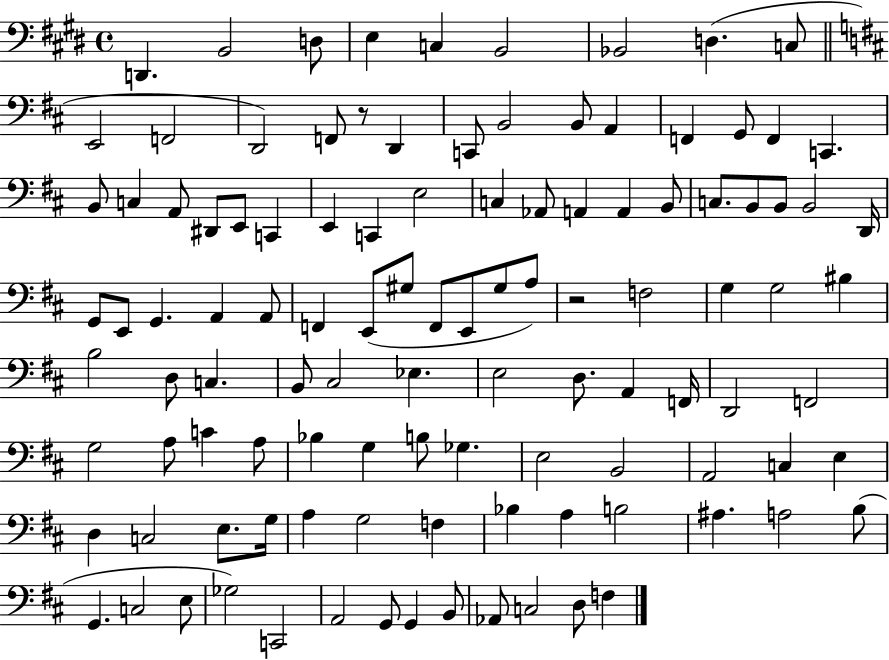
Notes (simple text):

D2/q. B2/h D3/e E3/q C3/q B2/h Bb2/h D3/q. C3/e E2/h F2/h D2/h F2/e R/e D2/q C2/e B2/h B2/e A2/q F2/q G2/e F2/q C2/q. B2/e C3/q A2/e D#2/e E2/e C2/q E2/q C2/q E3/h C3/q Ab2/e A2/q A2/q B2/e C3/e. B2/e B2/e B2/h D2/s G2/e E2/e G2/q. A2/q A2/e F2/q E2/e G#3/e F2/e E2/e G#3/e A3/e R/h F3/h G3/q G3/h B#3/q B3/h D3/e C3/q. B2/e C#3/h Eb3/q. E3/h D3/e. A2/q F2/s D2/h F2/h G3/h A3/e C4/q A3/e Bb3/q G3/q B3/e Gb3/q. E3/h B2/h A2/h C3/q E3/q D3/q C3/h E3/e. G3/s A3/q G3/h F3/q Bb3/q A3/q B3/h A#3/q. A3/h B3/e G2/q. C3/h E3/e Gb3/h C2/h A2/h G2/e G2/q B2/e Ab2/e C3/h D3/e F3/q